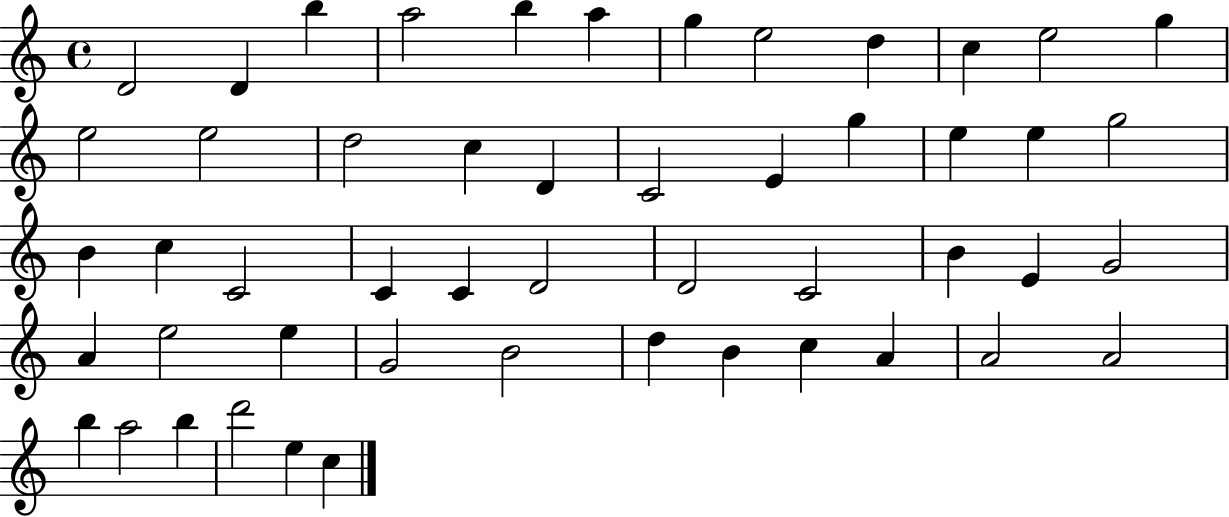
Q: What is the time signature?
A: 4/4